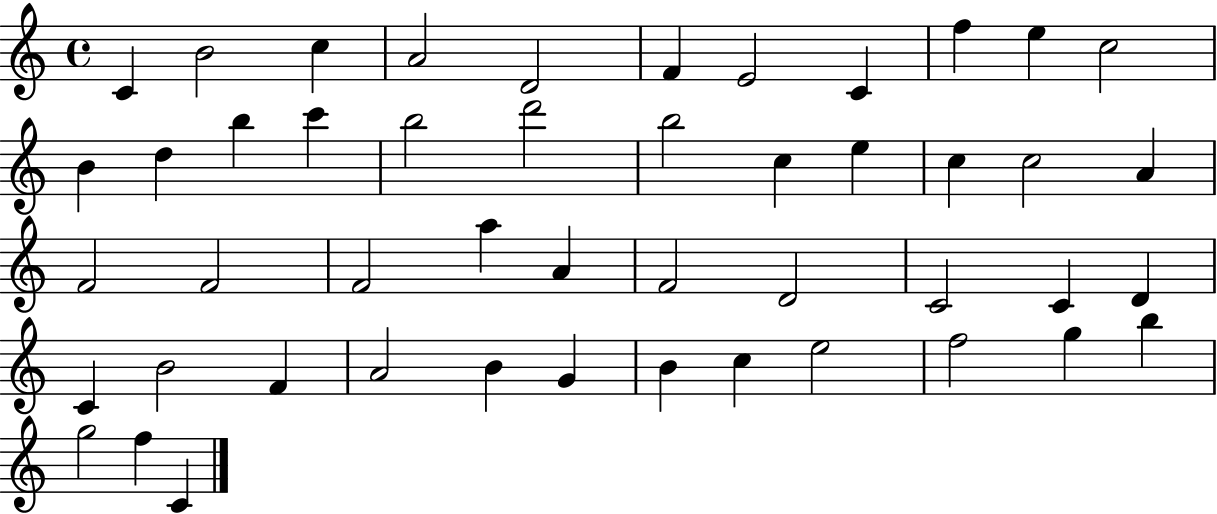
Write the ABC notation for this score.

X:1
T:
M:C
L:1/8
K:C
C2 B4 c2 | A4 D4 | F2 E4 C2 | f2 e2 c4 |
B2 d2 b2 c'2 | b4 d'4 | b4 c2 e2 | c2 c4 A2 |
F4 F4 | F4 a2 A2 | F4 D4 | C4 C2 D2 |
C2 B4 F2 | A4 B2 G2 | B2 c2 e4 | f4 g2 b2 |
g4 f2 C2 |]